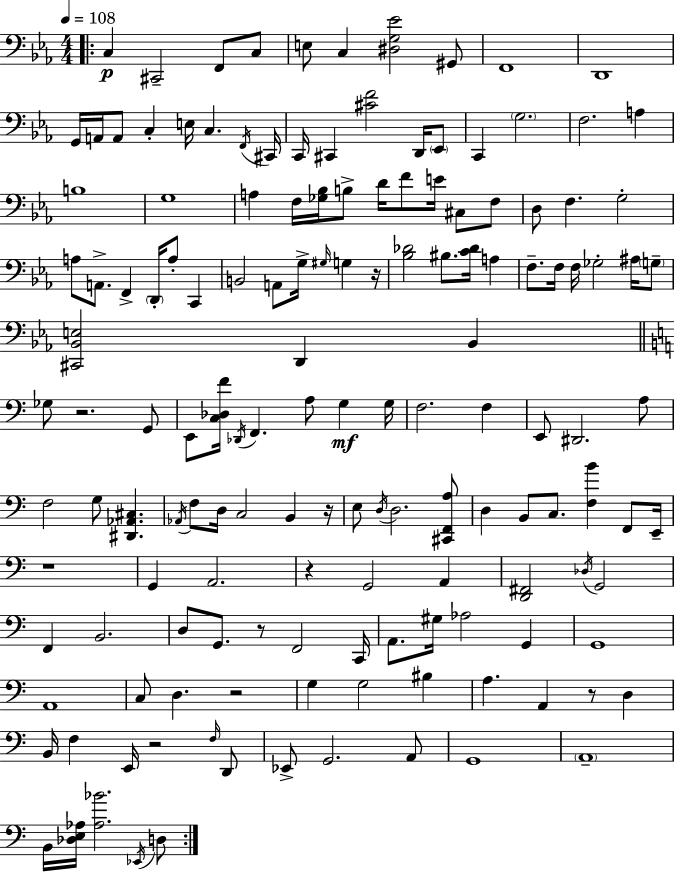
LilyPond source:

{
  \clef bass
  \numericTimeSignature
  \time 4/4
  \key c \minor
  \tempo 4 = 108
  \repeat volta 2 { \bar ".|:" c4\p cis,2-- f,8 c8 | e8 c4 <dis g ees'>2 gis,8 | f,1 | d,1 | \break g,16 a,16 a,8 c4-. e16 c4. \acciaccatura { f,16 } cis,16 | c,16 cis,4 <cis' f'>2 d,16 \parenthesize ees,8 | c,4 \parenthesize g2. | f2. a4 | \break b1 | g1 | a4 f16 <ges bes>16 b8-> d'16 f'8 e'16 cis8 f8 | d8 f4. g2-. | \break a8 a,8.-> f,4-> \parenthesize d,16-. a8-. c,4 | b,2 a,8 g16-> \grace { gis16 } g4 r16 | <bes des'>2 bis8. <c' des'>16 a4 | f8.-- f16 f16 ges2-. ais16 \parenthesize g8-- | \break <cis, bes, e>2 d,4 bes,4 | \bar "||" \break \key c \major ges8 r2. g,8 | e,8 <c des f'>16 \acciaccatura { des,16 } f,4. a8 g4\mf g16 | f2. f4 | e,8 dis,2. a8 | \break f2 g8 <dis, aes, cis>4. | \acciaccatura { aes,16 } f8 d16 c2 b,4 r16 | e8 \acciaccatura { d16 } d2. <cis, f, a>8 | d4 b,8 c8. <f b'>4 f,8 e,16-- | \break r1 | g,4 a,2. | r4 g,2 a,4 | <d, fis,>2 \acciaccatura { des16 } g,2 | \break f,4 b,2. | d8 g,8. r8 f,2 c,16 | a,8. gis16 aes2 g,4 | g,1 | \break a,1 | c8 d4. r2 | g4 g2 bis4 | a4. a,4 r8 d4 | \break b,16 f4 e,16 r2 \grace { f16 } d,8 | ees,8-> g,2. a,8 | g,1 | \parenthesize a,1-- | \break b,16 <des e aes>16 <aes bes'>2. \acciaccatura { ees,16 } d8 | }
}